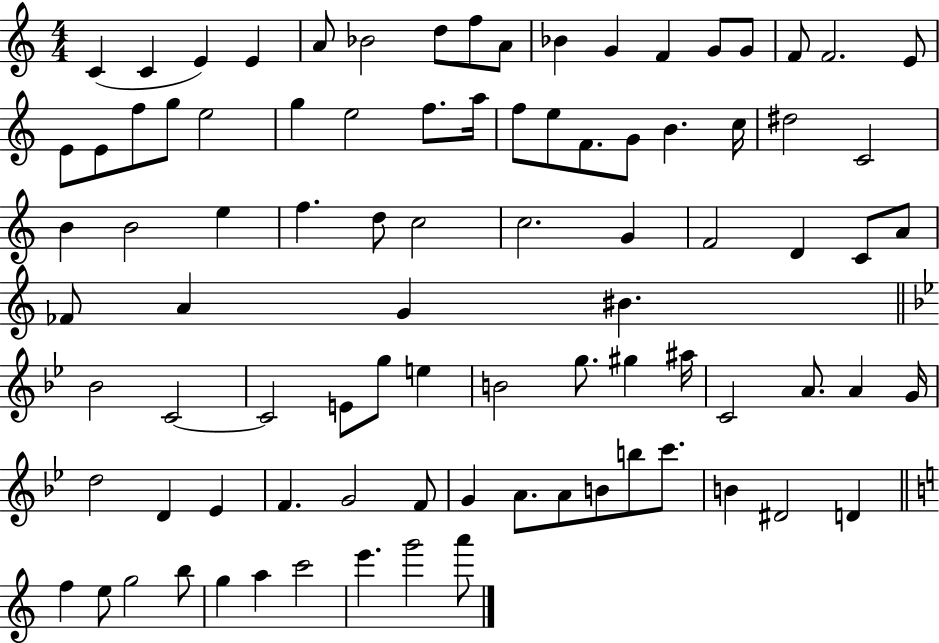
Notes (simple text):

C4/q C4/q E4/q E4/q A4/e Bb4/h D5/e F5/e A4/e Bb4/q G4/q F4/q G4/e G4/e F4/e F4/h. E4/e E4/e E4/e F5/e G5/e E5/h G5/q E5/h F5/e. A5/s F5/e E5/e F4/e. G4/e B4/q. C5/s D#5/h C4/h B4/q B4/h E5/q F5/q. D5/e C5/h C5/h. G4/q F4/h D4/q C4/e A4/e Fb4/e A4/q G4/q B#4/q. Bb4/h C4/h C4/h E4/e G5/e E5/q B4/h G5/e. G#5/q A#5/s C4/h A4/e. A4/q G4/s D5/h D4/q Eb4/q F4/q. G4/h F4/e G4/q A4/e. A4/e B4/e B5/e C6/e. B4/q D#4/h D4/q F5/q E5/e G5/h B5/e G5/q A5/q C6/h E6/q. G6/h A6/e